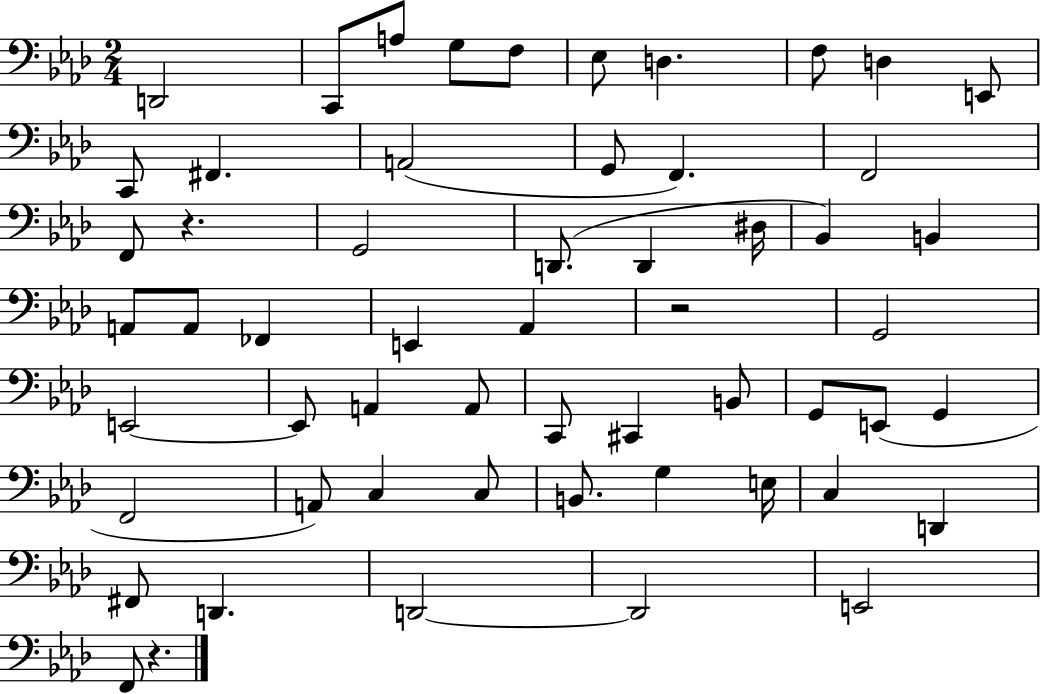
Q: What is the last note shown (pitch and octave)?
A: F2